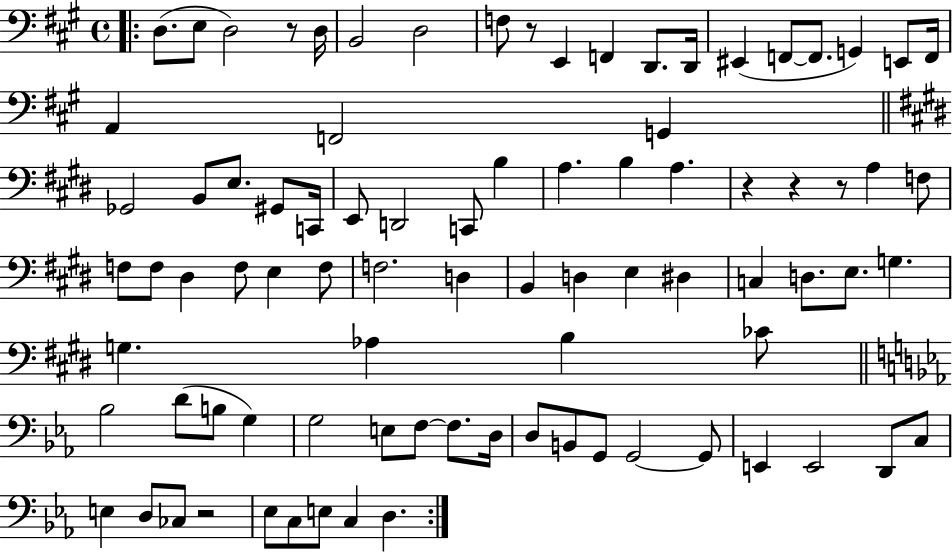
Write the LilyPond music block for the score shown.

{
  \clef bass
  \time 4/4
  \defaultTimeSignature
  \key a \major
  \repeat volta 2 { \bar ".|:" d8.( e8 d2) r8 d16 | b,2 d2 | f8 r8 e,4 f,4 d,8. d,16 | eis,4( f,8~ f,8. g,4) e,8 f,16 | \break a,4 f,2 g,4 | \bar "||" \break \key e \major ges,2 b,8 e8. gis,8 c,16 | e,8 d,2 c,8 b4 | a4. b4 a4. | r4 r4 r8 a4 f8 | \break f8 f8 dis4 f8 e4 f8 | f2. d4 | b,4 d4 e4 dis4 | c4 d8. e8. g4. | \break g4. aes4 b4 ces'8 | \bar "||" \break \key ees \major bes2 d'8( b8 g4) | g2 e8 f8~ f8. d16 | d8 b,8 g,8 g,2~ g,8 | e,4 e,2 d,8 c8 | \break e4 d8 ces8 r2 | ees8 c8 e8 c4 d4. | }
}